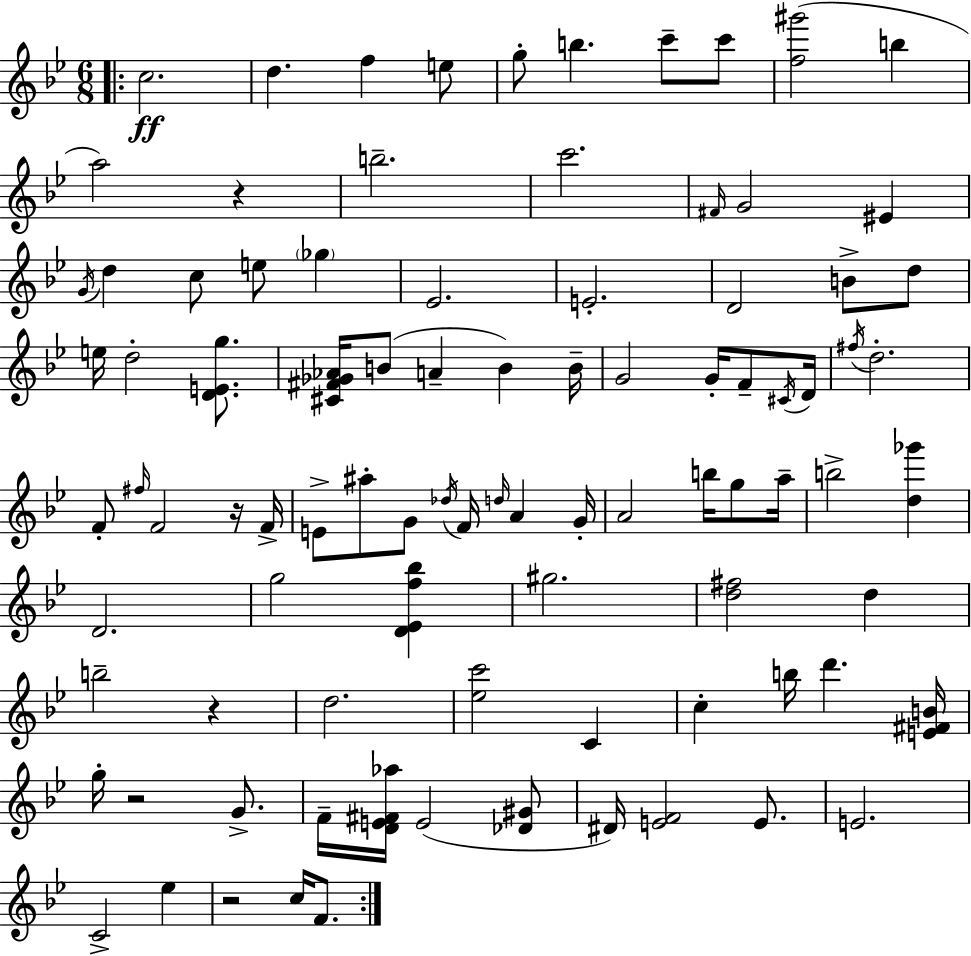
C5/h. D5/q. F5/q E5/e G5/e B5/q. C6/e C6/e [F5,G#6]/h B5/q A5/h R/q B5/h. C6/h. {F#4/s} G4/h E#4/q {G4/s} D5/q C5/e E5/e Gb5/q Eb4/h. E4/h. D4/h B4/e D5/e E5/s D5/h [D4,E4,G5]/e. [C#4,F#4,Gb4,Ab4]/s B4/e A4/q B4/q B4/s G4/h G4/s F4/e {C#4/s} D4/s {F#5/s} D5/h. F4/e {F#5/s} F4/h R/s F4/s E4/e A#5/e G4/e {Db5/s} F4/s {D5/s} A4/q G4/s A4/h B5/s G5/e A5/s B5/h [D5,Gb6]/q D4/h. G5/h [D4,Eb4,F5,Bb5]/q G#5/h. [D5,F#5]/h D5/q B5/h R/q D5/h. [Eb5,C6]/h C4/q C5/q B5/s D6/q. [E4,F#4,B4]/s G5/s R/h G4/e. F4/s [D4,E4,F#4,Ab5]/s E4/h [Db4,G#4]/e D#4/s [E4,F4]/h E4/e. E4/h. C4/h Eb5/q R/h C5/s F4/e.